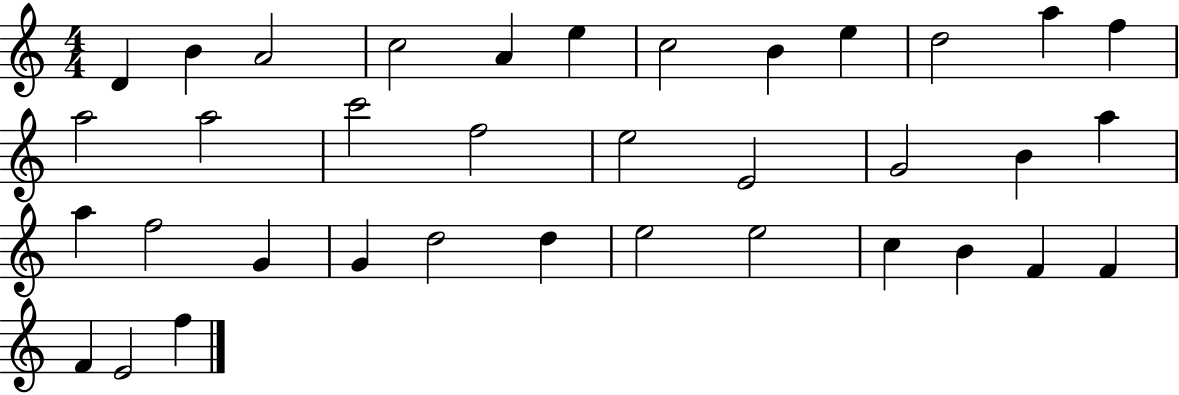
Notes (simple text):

D4/q B4/q A4/h C5/h A4/q E5/q C5/h B4/q E5/q D5/h A5/q F5/q A5/h A5/h C6/h F5/h E5/h E4/h G4/h B4/q A5/q A5/q F5/h G4/q G4/q D5/h D5/q E5/h E5/h C5/q B4/q F4/q F4/q F4/q E4/h F5/q